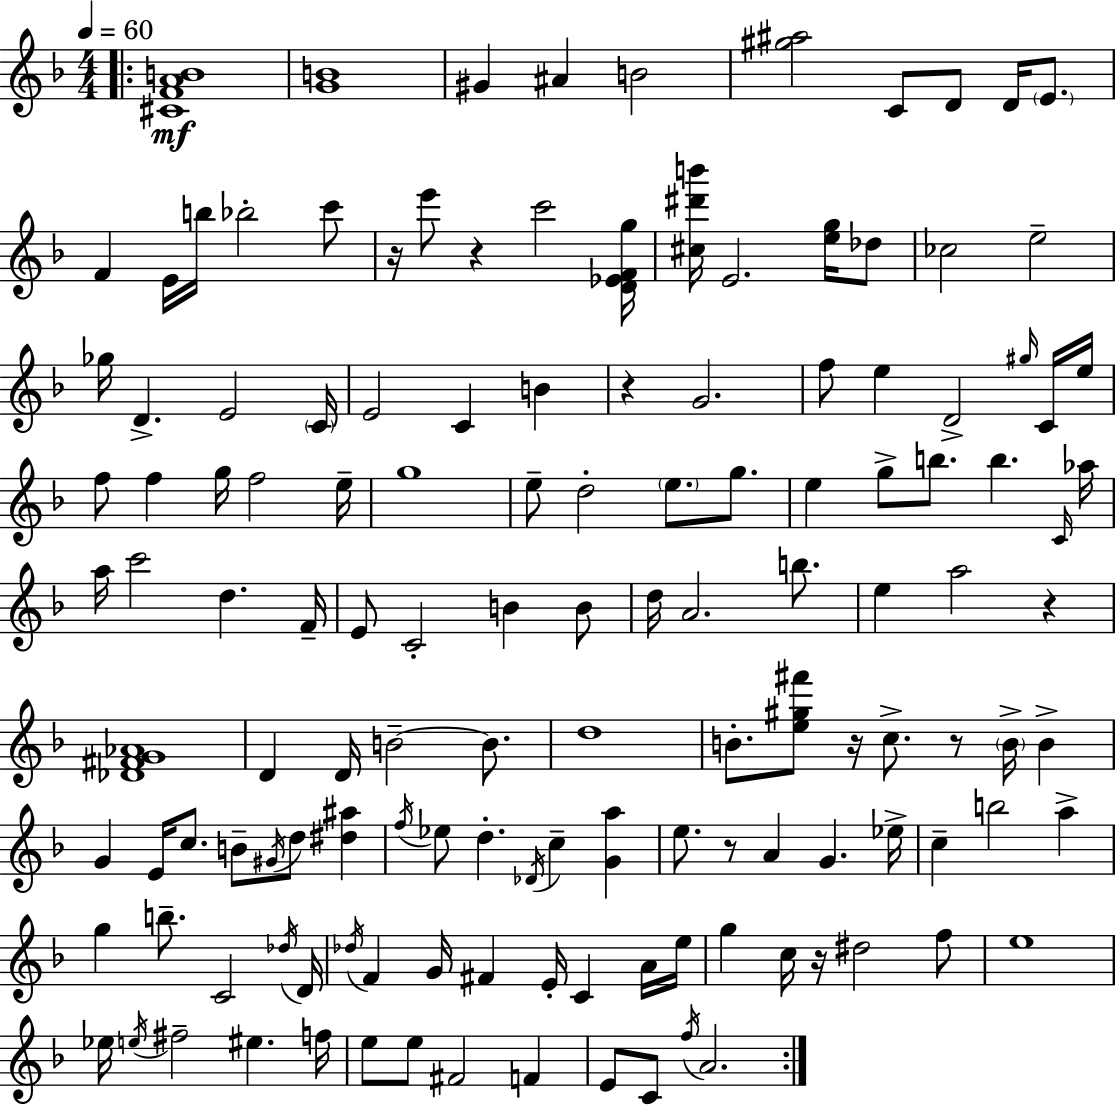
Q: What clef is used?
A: treble